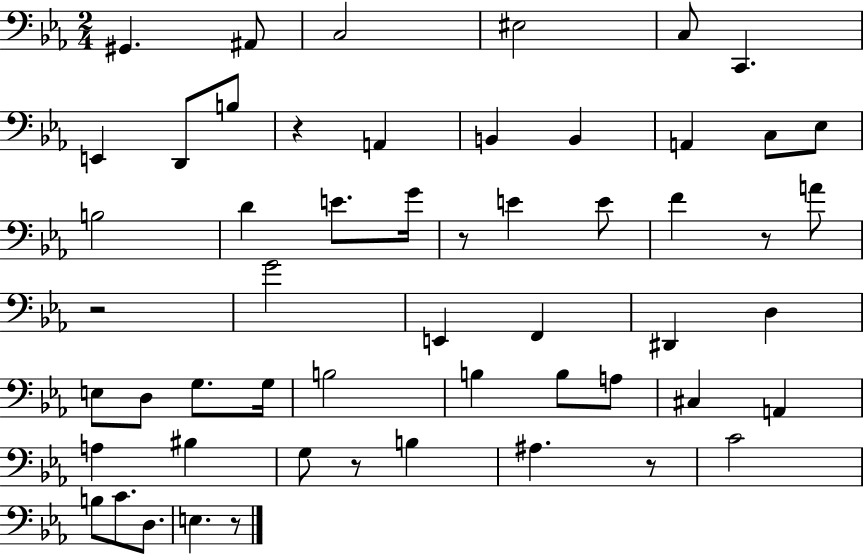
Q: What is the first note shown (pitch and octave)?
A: G#2